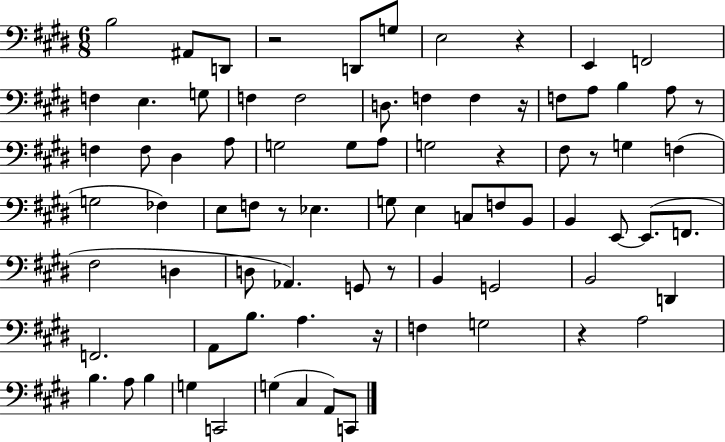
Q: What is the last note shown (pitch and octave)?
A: C2